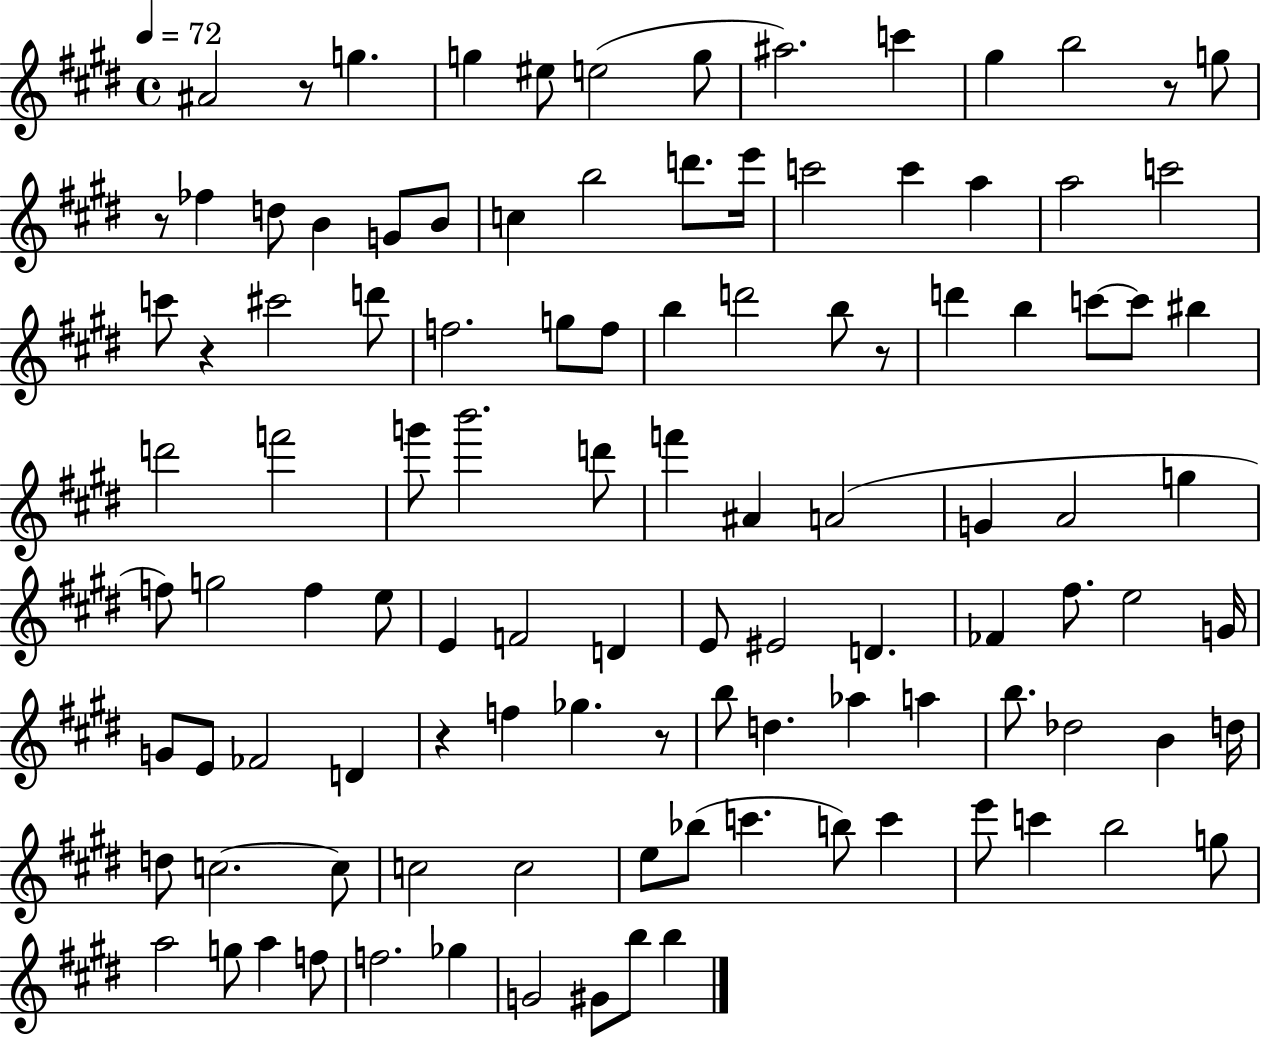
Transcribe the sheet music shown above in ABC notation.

X:1
T:
M:C
L:1/8
Q:1/4=72
K:E
^A4 z =g3 | =g2 ^e (=e4 =g | ^a6) =c'2 | g2 b4 z =g |
z _f2 =d B2 =G B | =c2 b4 =d'3/2 e'/2 | =c'4 =c'2 a2 | a4 =c'4 |
=c' z2 ^c'4 =d' | =f6 =g =f | b2 =d'4 b z | =d'2 b2 =c'- =c' ^b2 |
=d'4 =f'4 | =g' b'6 =d' | =f'2 ^A2 (=A4 | =G2 A4 =g2 |
=f) =g4 =f2 e | E2 =F4 =D2 | E ^E4 =D3 | _F2 ^f3/2 e4 =G/2 |
=G E _F4 =D2 | z2 =f2 _g3 z | b =d3 _a2 =a2 | b3/2 _d4 B2 =d/2 |
=d =c6- =c | =c4 =c4 | e (_b =c'3 =b) =c'2 | e' =c'2 b4 =g |
a4 =g a2 =f | =f6 _g2 | =G4 ^G b b2 |]